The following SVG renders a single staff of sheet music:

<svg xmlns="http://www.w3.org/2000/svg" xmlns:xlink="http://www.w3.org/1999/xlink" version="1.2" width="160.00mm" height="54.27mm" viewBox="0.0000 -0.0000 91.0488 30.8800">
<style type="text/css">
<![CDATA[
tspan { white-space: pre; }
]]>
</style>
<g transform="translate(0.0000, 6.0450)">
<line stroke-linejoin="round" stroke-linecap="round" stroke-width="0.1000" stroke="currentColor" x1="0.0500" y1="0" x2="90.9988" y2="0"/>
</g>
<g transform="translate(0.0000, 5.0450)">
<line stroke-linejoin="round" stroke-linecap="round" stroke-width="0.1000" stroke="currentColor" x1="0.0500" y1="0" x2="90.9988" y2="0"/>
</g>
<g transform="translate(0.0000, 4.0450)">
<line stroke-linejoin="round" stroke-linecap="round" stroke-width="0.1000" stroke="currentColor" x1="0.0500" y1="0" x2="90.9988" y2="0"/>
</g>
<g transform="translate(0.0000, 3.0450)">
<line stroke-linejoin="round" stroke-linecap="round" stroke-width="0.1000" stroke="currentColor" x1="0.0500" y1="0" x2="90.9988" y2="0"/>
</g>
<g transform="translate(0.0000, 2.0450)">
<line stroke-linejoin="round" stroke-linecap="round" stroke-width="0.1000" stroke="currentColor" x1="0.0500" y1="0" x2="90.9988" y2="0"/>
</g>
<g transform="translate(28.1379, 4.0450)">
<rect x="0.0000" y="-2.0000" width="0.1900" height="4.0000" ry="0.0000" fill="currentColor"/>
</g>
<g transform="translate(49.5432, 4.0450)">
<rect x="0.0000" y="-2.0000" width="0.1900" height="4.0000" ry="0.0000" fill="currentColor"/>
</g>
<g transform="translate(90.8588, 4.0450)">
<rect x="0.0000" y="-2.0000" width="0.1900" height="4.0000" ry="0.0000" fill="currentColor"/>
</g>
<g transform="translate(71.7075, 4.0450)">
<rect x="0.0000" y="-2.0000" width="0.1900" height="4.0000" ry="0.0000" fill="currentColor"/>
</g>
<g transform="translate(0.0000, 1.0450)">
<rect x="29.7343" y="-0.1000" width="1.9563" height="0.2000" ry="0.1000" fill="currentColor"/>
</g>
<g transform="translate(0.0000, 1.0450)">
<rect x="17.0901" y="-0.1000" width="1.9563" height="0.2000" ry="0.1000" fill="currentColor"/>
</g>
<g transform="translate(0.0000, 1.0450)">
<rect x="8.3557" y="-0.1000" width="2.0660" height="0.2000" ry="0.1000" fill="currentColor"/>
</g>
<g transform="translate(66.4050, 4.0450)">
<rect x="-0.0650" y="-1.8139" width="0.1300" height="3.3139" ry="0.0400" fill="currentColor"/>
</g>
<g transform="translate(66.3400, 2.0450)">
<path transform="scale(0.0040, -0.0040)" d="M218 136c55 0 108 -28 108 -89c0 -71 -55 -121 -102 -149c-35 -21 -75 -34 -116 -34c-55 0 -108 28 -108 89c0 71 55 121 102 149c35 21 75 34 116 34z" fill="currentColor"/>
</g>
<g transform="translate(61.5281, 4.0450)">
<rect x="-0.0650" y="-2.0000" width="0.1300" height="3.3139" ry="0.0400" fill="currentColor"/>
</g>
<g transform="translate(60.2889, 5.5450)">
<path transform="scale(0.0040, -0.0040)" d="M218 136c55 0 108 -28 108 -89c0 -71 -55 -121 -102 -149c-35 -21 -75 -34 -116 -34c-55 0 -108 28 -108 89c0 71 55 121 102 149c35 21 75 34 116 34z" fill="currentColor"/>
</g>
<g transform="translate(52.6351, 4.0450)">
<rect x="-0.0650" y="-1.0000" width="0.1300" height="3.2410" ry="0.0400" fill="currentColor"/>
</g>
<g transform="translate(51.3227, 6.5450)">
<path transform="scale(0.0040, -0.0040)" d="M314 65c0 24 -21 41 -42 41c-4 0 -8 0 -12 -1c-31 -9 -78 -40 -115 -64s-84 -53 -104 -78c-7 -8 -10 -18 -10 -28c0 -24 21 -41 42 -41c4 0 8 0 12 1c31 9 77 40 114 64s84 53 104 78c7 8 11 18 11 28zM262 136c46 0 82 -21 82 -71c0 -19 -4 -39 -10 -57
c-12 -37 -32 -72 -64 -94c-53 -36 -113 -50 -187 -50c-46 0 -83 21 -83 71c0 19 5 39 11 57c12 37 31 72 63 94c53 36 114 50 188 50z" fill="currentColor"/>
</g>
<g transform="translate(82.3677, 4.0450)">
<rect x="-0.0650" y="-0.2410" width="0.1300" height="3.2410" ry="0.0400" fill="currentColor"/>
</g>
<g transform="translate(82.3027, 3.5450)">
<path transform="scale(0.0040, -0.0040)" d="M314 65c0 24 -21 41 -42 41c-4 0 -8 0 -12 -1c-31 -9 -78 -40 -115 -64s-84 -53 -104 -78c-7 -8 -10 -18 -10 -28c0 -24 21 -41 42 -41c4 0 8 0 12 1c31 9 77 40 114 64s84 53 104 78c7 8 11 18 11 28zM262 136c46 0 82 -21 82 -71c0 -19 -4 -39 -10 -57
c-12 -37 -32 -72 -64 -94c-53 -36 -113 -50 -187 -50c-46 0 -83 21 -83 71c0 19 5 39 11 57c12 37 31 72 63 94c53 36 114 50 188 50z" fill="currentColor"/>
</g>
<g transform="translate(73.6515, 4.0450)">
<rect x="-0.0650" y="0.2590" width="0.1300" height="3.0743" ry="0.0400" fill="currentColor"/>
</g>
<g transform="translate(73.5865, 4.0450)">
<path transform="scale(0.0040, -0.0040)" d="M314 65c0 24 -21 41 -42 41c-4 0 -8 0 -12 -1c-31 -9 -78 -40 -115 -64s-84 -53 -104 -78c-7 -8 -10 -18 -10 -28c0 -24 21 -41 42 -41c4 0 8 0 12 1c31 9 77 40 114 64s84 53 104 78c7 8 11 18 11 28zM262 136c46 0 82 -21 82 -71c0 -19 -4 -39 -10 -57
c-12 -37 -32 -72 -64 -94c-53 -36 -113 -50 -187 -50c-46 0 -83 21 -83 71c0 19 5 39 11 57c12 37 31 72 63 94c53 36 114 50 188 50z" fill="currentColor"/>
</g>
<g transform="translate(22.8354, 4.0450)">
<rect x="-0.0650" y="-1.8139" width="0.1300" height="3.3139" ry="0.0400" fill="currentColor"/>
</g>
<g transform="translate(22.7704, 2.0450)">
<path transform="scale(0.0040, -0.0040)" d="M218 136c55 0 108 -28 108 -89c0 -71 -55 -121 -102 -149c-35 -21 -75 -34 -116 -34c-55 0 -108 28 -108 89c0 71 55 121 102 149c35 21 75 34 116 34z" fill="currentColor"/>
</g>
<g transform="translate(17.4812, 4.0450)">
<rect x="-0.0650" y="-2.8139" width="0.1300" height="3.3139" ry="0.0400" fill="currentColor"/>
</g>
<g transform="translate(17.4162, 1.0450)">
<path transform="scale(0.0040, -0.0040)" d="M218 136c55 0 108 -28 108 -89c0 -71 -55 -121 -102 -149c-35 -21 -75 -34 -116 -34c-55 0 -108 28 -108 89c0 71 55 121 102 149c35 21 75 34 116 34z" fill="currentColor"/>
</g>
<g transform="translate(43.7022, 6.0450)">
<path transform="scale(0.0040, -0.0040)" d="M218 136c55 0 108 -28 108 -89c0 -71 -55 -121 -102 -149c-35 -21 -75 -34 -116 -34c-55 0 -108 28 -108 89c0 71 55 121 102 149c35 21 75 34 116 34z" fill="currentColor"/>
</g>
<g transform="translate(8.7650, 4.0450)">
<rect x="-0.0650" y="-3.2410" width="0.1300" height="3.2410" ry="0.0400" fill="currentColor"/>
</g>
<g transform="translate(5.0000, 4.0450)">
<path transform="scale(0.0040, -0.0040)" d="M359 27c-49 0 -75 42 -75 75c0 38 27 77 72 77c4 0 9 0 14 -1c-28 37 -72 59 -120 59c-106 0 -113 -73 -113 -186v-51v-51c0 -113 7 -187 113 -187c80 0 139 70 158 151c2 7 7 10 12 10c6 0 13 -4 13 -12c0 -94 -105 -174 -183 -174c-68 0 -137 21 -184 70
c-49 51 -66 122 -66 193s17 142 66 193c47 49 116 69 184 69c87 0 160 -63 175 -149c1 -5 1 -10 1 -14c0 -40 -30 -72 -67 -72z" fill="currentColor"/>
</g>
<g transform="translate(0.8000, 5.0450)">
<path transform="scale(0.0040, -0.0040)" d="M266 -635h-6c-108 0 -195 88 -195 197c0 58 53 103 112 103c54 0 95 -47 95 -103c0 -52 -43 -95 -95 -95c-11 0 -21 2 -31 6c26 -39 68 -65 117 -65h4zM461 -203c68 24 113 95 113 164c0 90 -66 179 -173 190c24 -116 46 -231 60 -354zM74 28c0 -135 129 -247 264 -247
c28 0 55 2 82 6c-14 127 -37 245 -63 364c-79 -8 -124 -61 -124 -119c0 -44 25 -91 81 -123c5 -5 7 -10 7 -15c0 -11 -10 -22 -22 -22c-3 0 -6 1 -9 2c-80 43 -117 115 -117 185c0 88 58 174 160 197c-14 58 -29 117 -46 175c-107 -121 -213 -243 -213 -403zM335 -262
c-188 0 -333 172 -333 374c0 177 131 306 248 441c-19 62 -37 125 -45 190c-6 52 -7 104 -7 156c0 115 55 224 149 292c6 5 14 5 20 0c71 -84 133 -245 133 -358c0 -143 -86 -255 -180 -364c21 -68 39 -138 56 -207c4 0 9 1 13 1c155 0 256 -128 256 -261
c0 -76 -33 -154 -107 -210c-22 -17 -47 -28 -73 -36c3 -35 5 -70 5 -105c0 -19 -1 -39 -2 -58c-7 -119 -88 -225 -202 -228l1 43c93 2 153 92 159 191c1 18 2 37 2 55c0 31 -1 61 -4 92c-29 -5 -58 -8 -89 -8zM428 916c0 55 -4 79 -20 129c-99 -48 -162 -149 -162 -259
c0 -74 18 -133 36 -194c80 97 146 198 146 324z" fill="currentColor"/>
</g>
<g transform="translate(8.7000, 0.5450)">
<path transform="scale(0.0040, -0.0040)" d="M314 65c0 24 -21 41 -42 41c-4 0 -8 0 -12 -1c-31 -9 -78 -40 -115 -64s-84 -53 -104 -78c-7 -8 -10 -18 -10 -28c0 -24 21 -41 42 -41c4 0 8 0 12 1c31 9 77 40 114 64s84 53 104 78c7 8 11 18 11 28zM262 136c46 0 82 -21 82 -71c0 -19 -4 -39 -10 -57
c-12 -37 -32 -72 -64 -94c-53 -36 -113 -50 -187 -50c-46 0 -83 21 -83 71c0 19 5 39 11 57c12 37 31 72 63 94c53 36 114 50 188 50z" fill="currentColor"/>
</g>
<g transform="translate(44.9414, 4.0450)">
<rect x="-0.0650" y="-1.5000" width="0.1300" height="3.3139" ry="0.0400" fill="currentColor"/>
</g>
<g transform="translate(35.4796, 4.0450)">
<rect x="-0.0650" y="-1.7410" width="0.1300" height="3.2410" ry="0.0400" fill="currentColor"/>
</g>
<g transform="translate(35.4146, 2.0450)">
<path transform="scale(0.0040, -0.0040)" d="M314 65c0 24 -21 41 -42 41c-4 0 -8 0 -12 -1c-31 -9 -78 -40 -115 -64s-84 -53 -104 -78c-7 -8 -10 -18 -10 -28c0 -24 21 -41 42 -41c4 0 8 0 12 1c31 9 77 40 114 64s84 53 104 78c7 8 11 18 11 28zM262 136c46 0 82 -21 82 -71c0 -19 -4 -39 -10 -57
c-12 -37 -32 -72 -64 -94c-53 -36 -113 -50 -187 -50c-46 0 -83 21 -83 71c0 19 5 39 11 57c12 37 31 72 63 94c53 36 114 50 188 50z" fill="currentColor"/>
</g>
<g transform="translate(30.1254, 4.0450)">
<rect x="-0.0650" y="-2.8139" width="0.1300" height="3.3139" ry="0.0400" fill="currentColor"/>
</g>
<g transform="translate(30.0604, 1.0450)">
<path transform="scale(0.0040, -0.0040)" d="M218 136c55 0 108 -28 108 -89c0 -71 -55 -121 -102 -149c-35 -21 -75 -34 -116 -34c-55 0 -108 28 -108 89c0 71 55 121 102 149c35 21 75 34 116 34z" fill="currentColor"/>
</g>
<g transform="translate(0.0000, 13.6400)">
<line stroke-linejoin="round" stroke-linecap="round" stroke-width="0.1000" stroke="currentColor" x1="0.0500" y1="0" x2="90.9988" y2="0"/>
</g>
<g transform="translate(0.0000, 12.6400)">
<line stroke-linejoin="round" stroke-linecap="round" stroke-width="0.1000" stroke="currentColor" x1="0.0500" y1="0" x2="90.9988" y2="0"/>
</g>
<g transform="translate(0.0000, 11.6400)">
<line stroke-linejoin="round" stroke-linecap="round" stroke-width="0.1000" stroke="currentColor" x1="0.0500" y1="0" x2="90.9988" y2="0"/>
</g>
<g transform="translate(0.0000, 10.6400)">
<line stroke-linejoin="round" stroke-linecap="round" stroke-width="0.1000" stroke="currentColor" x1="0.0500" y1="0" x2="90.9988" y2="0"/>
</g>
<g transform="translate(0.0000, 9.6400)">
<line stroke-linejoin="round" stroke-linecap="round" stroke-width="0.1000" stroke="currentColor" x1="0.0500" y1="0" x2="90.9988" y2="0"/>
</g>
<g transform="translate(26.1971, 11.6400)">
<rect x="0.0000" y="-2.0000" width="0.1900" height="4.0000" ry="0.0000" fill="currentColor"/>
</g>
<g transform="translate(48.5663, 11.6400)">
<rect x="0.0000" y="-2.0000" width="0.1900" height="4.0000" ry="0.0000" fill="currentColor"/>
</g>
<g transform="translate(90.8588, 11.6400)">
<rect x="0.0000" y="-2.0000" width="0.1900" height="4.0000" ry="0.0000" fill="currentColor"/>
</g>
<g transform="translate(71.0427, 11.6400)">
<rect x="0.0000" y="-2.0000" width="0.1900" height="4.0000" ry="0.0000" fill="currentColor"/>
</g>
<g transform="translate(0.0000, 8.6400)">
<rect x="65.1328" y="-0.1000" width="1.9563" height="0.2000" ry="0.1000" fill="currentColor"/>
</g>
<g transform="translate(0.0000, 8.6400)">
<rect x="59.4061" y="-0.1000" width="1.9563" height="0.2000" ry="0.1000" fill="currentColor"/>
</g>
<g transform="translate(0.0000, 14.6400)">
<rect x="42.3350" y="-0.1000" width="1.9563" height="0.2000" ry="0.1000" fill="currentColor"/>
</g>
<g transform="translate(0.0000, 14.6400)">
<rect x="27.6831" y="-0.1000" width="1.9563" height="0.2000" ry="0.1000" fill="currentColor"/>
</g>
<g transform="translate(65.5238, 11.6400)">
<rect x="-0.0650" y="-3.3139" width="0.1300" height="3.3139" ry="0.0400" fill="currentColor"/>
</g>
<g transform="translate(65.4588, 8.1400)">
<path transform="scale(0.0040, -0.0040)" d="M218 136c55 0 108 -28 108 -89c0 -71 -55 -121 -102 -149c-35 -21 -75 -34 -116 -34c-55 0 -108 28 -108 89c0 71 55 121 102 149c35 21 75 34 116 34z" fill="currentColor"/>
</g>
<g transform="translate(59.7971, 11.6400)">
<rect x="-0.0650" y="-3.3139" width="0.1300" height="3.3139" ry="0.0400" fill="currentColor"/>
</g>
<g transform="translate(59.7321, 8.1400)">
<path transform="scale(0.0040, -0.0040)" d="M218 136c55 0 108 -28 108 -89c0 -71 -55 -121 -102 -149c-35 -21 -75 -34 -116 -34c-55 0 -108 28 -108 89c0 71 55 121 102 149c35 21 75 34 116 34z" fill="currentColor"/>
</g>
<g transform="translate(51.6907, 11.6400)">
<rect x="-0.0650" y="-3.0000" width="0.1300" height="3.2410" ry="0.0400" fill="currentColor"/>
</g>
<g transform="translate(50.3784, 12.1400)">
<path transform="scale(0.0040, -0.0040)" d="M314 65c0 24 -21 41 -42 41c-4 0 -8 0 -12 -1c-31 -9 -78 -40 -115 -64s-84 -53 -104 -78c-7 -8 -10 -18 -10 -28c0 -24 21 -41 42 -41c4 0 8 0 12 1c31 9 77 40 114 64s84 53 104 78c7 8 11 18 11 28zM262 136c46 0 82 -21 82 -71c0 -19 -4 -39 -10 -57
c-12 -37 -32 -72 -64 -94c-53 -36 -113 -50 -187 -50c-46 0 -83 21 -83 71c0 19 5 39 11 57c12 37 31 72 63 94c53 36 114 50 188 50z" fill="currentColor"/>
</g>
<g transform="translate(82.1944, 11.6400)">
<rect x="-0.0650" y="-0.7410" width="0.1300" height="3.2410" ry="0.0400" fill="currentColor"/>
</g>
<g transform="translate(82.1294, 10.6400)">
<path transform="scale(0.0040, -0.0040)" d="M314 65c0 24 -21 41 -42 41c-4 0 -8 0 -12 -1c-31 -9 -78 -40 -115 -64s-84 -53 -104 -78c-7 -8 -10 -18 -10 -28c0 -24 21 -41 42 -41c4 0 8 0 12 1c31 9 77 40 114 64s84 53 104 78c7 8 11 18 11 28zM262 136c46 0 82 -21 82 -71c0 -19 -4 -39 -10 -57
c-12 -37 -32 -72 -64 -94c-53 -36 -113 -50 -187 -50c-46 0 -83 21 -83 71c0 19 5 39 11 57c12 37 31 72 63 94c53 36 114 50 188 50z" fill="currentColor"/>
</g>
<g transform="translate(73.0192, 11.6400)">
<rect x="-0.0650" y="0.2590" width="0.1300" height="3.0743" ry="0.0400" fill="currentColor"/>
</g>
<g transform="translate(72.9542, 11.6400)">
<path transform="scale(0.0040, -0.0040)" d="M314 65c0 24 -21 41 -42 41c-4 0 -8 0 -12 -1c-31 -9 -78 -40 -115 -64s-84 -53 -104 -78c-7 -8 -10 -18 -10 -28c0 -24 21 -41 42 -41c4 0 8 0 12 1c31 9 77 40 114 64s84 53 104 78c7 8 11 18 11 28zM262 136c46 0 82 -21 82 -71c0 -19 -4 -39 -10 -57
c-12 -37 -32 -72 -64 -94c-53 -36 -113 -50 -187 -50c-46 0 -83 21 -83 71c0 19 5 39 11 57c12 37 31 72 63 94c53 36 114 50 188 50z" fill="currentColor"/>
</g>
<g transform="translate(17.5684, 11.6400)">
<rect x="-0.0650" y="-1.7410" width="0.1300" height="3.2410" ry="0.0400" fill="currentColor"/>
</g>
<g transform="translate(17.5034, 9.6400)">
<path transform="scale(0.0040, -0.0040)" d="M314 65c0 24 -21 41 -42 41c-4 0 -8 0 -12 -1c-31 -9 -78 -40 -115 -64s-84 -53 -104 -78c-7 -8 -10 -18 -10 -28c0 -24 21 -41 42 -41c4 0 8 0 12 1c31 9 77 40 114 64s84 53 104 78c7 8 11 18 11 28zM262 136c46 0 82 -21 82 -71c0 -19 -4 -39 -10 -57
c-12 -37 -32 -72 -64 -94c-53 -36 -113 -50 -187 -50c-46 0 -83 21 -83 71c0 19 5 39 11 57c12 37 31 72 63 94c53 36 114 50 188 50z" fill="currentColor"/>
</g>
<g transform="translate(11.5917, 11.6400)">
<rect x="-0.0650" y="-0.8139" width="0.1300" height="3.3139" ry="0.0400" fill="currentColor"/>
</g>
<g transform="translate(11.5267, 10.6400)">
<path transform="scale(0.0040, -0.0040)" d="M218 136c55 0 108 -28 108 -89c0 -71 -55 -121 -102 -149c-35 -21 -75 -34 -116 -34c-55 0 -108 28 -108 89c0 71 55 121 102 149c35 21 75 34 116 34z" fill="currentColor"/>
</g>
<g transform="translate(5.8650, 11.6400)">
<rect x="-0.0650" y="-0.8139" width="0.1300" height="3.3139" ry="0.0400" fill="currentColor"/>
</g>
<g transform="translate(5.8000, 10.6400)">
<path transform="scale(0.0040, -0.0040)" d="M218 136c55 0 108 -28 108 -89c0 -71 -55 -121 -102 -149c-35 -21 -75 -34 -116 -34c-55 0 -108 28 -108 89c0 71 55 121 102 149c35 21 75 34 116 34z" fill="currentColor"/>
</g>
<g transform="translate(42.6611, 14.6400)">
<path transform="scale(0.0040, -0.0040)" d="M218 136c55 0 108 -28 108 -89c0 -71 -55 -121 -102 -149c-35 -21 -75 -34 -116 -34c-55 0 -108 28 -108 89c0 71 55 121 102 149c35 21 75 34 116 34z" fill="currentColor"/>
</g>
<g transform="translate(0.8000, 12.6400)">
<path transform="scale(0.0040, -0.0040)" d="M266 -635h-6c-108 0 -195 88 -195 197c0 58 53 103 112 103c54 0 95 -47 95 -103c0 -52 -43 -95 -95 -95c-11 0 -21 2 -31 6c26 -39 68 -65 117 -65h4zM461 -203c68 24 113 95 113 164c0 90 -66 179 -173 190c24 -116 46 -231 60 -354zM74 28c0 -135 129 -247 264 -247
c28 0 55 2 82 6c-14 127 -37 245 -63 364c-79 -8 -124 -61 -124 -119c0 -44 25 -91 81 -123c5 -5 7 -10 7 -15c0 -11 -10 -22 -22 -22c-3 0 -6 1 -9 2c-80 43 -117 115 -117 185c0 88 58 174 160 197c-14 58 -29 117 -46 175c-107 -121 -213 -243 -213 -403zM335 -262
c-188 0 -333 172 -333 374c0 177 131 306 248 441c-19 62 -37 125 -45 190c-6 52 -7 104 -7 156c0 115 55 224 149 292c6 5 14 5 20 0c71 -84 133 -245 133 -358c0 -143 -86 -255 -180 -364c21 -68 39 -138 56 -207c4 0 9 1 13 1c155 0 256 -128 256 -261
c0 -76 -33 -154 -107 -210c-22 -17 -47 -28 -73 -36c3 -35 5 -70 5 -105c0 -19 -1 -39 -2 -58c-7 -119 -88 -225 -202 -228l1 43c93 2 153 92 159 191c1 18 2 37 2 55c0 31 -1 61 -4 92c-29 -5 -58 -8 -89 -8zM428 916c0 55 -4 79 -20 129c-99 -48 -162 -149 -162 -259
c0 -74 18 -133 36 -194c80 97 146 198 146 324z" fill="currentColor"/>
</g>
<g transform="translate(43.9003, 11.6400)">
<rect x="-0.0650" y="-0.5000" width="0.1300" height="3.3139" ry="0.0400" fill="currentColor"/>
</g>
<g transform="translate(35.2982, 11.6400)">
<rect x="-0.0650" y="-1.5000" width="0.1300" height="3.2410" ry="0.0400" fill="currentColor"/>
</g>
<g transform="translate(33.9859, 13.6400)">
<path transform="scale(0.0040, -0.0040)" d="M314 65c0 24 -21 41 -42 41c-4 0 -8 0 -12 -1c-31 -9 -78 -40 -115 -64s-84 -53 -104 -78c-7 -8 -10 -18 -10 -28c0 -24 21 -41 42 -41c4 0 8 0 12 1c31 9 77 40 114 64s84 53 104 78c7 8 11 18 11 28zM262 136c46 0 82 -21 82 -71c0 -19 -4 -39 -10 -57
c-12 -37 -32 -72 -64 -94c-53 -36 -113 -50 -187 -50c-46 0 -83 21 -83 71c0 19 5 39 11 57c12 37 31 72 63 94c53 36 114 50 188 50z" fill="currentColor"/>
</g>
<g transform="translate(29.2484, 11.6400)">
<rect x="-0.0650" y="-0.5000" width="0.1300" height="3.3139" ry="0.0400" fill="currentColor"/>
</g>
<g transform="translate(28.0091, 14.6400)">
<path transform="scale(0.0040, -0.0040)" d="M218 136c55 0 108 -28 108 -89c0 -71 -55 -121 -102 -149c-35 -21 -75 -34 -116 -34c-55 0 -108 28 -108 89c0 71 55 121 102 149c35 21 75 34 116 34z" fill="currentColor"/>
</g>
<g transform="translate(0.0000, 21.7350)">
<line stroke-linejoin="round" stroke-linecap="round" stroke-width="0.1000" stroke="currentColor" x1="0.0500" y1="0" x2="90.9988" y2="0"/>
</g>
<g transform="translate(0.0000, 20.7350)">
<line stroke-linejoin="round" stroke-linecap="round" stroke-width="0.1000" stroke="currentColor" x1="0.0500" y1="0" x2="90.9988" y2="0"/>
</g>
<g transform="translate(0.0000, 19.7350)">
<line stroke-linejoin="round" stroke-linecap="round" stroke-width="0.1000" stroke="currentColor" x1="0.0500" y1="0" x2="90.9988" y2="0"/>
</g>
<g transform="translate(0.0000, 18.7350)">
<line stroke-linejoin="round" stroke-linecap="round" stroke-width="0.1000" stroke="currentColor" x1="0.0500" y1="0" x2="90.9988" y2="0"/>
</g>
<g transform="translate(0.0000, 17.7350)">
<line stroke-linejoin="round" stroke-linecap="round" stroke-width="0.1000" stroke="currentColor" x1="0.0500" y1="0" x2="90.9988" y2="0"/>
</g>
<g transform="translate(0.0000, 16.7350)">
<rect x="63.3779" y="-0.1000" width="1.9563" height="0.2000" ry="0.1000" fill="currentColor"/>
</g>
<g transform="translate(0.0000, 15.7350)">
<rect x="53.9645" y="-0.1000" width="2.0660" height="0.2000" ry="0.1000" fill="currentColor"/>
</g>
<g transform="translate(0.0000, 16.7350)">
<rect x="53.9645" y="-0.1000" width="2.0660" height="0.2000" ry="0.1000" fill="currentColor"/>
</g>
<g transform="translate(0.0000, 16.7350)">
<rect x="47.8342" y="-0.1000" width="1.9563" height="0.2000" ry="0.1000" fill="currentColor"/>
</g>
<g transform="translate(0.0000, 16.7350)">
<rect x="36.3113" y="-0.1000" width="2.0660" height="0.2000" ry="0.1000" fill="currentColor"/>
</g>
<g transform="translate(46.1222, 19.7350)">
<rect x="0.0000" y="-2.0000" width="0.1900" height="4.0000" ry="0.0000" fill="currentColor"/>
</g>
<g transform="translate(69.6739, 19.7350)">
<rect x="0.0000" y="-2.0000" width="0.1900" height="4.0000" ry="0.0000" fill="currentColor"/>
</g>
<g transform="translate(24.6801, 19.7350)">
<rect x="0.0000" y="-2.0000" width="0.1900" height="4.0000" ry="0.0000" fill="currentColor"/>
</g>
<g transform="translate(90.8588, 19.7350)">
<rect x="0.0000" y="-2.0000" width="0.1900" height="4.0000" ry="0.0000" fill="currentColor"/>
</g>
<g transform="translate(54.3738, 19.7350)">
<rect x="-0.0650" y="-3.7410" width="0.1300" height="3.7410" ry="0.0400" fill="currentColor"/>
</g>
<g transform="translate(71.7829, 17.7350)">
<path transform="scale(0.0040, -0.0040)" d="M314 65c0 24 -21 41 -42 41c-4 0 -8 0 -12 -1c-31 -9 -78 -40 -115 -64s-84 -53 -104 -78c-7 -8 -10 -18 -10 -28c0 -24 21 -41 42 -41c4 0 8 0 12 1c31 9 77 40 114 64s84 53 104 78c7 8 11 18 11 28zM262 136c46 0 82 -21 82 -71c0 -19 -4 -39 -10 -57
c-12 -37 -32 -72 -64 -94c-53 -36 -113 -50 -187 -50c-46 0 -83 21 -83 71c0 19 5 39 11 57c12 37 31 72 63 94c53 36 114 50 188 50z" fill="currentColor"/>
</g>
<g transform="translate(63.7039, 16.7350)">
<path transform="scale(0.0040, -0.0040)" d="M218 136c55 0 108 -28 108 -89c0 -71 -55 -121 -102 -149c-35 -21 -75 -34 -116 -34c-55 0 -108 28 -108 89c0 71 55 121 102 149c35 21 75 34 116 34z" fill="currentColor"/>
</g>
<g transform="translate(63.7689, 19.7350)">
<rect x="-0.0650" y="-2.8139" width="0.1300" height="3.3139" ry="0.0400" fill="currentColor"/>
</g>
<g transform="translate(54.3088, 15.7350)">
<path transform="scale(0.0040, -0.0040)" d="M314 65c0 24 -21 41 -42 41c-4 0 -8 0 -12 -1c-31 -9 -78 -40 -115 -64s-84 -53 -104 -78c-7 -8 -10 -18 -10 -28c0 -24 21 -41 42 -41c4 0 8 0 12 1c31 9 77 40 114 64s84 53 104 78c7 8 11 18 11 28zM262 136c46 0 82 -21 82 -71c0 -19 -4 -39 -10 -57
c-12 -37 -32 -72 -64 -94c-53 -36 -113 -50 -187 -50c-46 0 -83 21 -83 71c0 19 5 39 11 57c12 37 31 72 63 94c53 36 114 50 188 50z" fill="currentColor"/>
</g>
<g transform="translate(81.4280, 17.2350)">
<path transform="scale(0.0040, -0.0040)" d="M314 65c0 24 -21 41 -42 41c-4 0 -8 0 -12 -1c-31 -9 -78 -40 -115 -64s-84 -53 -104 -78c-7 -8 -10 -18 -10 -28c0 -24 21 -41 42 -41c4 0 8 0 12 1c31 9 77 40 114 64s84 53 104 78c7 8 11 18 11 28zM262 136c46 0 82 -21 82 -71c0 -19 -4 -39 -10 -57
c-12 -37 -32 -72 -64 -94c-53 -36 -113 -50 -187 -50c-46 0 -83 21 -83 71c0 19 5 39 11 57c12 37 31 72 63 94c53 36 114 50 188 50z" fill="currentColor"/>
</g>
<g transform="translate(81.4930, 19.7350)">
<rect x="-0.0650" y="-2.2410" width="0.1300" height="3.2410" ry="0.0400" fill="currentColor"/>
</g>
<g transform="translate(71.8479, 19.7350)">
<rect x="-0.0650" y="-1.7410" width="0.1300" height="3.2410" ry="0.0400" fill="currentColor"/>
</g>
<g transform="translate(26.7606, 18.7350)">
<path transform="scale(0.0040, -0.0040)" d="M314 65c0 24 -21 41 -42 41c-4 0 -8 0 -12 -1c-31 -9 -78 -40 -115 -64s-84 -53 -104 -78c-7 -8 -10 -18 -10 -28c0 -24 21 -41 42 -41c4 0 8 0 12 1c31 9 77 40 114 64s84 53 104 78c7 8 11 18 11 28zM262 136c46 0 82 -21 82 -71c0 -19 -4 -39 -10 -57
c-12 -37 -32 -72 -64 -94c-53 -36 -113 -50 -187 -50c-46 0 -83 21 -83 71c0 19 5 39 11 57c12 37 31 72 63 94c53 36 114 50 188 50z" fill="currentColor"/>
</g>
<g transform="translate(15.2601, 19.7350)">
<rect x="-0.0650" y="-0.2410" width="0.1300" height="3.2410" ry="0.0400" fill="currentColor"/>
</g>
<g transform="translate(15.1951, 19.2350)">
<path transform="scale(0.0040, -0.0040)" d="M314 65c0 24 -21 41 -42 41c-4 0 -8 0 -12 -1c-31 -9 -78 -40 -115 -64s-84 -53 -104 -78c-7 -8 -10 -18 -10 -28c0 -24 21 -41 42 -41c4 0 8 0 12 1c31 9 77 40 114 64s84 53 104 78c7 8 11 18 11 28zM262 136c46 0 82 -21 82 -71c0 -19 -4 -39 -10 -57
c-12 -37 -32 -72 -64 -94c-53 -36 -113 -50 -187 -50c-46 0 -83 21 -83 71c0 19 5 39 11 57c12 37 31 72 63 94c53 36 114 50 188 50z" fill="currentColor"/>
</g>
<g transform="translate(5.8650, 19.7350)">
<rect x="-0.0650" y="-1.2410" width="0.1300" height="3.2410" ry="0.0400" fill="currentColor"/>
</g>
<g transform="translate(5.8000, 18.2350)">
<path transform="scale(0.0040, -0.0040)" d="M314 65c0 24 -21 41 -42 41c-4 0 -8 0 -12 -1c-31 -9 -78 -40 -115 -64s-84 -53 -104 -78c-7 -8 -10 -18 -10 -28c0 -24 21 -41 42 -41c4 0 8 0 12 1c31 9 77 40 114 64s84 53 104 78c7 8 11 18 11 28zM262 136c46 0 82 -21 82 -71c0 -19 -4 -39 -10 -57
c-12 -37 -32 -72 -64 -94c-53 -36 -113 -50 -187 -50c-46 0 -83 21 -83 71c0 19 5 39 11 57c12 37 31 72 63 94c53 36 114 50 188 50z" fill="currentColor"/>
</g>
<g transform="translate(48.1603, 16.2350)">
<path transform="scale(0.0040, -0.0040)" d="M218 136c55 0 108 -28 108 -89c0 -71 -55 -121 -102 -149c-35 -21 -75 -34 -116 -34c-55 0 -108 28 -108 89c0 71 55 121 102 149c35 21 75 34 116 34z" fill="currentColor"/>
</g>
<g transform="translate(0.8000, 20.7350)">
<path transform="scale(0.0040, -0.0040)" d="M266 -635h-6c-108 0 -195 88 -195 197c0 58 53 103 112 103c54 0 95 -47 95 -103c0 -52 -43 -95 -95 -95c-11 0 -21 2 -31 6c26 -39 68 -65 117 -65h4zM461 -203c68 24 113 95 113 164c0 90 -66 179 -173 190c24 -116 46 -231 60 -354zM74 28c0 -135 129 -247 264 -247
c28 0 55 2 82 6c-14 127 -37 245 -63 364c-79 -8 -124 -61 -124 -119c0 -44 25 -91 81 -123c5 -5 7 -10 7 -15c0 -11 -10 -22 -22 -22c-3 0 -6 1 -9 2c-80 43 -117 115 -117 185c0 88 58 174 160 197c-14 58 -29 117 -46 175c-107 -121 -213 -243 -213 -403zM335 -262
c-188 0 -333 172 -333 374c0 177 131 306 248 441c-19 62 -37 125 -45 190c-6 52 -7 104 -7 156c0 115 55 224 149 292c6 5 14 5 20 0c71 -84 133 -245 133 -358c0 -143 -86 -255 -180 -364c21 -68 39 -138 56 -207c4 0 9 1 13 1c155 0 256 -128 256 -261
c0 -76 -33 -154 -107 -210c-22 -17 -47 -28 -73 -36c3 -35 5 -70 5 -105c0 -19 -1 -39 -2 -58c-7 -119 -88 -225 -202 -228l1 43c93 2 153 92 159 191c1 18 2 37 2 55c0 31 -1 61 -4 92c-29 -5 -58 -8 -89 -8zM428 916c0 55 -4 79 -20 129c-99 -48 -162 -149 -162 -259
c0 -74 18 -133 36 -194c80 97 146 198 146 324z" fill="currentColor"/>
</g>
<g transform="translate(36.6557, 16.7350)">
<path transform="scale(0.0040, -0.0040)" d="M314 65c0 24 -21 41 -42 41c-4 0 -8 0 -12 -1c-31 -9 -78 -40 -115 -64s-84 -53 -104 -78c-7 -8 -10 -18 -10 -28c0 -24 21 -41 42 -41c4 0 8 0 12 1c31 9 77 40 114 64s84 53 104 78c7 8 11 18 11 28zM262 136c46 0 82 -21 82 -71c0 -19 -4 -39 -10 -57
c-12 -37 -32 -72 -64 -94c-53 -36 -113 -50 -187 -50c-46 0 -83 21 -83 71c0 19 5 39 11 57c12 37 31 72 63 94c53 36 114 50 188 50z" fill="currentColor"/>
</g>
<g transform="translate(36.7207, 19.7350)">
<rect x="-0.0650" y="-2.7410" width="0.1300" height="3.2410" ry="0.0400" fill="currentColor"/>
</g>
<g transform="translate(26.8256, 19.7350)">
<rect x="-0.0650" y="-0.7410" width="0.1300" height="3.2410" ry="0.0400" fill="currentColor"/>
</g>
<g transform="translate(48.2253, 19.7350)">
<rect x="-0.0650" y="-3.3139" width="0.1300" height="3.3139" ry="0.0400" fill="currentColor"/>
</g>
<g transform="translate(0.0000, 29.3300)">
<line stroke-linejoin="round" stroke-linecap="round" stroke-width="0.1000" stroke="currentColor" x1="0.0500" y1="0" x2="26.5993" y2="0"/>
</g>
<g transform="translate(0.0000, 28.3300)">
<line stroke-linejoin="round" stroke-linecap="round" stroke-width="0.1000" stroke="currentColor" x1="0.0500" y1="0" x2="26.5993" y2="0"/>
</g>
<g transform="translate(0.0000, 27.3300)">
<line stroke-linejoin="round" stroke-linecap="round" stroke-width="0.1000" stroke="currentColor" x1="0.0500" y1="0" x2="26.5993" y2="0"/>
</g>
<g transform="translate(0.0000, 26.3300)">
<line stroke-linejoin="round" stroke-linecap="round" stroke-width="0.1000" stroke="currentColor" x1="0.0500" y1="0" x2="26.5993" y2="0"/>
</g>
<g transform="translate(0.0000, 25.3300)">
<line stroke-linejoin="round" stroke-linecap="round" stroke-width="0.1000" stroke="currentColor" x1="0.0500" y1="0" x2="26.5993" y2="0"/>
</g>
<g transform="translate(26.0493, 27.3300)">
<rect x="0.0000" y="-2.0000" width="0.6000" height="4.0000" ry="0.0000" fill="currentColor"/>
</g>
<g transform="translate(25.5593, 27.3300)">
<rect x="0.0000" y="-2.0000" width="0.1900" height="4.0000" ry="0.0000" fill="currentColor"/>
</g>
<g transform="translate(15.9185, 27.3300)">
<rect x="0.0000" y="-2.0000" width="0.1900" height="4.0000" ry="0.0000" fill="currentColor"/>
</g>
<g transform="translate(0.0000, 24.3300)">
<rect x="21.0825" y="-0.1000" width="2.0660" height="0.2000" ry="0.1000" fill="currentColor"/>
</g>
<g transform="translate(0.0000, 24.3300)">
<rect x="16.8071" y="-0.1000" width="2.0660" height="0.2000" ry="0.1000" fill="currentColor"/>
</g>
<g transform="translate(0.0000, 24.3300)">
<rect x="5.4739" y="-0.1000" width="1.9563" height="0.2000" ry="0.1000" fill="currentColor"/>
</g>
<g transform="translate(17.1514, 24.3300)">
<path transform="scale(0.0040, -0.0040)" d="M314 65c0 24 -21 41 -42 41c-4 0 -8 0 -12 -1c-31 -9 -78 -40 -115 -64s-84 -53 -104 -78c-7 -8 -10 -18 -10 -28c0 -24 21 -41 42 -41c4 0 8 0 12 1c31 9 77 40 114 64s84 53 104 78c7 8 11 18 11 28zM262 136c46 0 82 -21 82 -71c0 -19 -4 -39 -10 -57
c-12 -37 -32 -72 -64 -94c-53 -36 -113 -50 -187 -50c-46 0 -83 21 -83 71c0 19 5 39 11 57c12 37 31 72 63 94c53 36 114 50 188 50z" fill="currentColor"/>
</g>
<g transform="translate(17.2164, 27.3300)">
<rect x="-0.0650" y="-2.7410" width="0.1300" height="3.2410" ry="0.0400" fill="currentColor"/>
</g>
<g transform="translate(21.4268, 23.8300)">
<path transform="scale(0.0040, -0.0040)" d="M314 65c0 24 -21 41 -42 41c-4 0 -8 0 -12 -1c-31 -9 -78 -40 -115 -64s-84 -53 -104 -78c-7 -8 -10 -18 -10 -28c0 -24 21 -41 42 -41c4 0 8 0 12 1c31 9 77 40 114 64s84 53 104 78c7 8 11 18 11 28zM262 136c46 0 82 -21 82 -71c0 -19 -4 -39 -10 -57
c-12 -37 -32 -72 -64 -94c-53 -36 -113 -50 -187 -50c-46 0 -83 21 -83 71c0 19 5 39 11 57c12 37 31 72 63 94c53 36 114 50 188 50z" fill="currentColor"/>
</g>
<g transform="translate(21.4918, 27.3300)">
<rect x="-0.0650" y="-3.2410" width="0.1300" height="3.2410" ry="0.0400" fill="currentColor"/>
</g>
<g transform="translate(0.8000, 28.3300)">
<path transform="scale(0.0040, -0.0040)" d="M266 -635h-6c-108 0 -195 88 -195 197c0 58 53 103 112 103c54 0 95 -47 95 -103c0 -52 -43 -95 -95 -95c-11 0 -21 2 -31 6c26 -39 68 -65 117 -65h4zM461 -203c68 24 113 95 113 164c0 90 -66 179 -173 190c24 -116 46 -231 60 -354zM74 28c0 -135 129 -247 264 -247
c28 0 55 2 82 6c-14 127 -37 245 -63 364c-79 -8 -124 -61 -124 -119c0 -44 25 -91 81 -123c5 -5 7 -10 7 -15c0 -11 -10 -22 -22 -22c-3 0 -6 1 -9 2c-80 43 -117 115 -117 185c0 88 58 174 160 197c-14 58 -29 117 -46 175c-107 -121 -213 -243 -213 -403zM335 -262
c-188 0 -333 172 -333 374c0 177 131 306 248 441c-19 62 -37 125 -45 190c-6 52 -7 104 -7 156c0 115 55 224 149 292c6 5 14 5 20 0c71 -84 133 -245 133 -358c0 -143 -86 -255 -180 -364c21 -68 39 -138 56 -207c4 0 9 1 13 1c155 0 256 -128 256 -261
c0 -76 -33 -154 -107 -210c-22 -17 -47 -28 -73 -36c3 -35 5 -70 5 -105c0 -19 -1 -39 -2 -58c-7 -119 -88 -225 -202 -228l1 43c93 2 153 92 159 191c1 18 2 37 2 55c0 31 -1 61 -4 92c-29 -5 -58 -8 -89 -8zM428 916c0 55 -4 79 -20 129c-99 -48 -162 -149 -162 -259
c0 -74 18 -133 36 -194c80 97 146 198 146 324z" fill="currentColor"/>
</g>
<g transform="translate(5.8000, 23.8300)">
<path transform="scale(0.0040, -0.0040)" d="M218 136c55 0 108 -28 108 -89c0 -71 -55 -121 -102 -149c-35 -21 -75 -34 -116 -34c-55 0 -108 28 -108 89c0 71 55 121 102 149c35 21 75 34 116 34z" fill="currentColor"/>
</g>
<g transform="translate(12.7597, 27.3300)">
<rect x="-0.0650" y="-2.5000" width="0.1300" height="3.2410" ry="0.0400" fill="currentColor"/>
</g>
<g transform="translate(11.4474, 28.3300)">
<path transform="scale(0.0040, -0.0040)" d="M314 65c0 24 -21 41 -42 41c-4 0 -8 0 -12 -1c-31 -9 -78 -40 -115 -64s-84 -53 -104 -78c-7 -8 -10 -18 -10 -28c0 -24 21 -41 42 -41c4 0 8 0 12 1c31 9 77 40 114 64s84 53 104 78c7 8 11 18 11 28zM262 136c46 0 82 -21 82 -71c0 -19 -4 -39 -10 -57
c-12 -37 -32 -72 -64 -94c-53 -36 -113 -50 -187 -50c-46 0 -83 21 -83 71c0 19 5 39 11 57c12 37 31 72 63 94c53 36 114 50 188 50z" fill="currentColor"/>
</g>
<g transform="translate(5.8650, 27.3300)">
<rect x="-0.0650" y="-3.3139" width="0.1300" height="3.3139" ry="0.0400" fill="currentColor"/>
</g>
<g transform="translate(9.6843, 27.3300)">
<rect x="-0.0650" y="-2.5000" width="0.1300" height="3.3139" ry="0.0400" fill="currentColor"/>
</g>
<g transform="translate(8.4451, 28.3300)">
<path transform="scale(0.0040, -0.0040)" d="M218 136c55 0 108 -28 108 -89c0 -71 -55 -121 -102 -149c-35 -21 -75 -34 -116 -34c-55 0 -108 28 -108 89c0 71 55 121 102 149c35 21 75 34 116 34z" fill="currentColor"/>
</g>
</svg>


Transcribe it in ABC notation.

X:1
T:
M:C
L:1/8
K:C
b4 a2 f2 | a2 f4 E2 | D4 F2 f2 | B4 c4 |
d2 d2 f4 | C2 E4 C2 | A4 b2 b2 | B4 d4 |
e4 c4 | d4 a4 | b2 c'4 a2 | f4 g4 |
b2 G2 G4 | a4 b4 |]